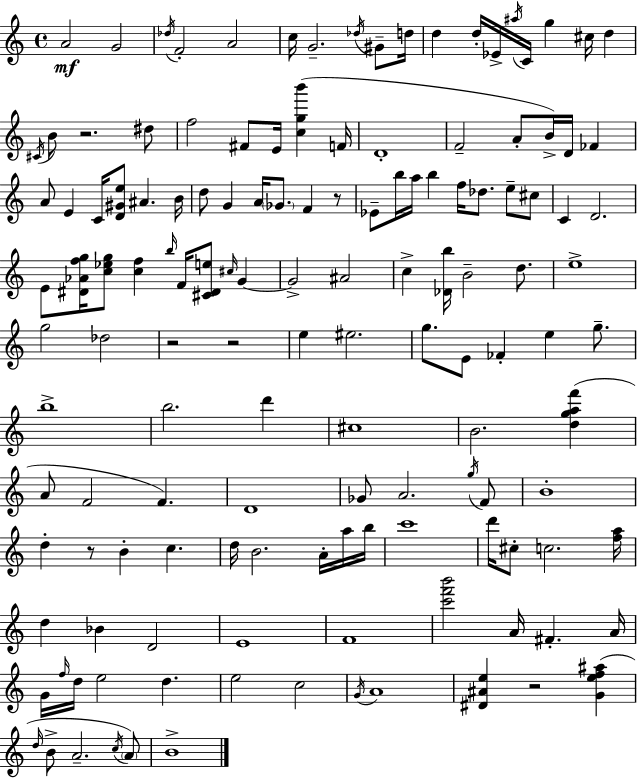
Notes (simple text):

A4/h G4/h {Db5/s} F4/h A4/h C5/s G4/h. {Db5/s} G#4/e D5/s D5/q D5/s Eb4/s {A#5/s} C4/s G5/q C#5/s D5/q {C#4/s} B4/e R/h. D#5/e F5/h F#4/e E4/s [C5,G5,B6]/q F4/s D4/w F4/h A4/e B4/s D4/s Fb4/q A4/e E4/q C4/s [D4,G#4,E5]/e A#4/q. B4/s D5/e G4/q A4/s Gb4/e. F4/q R/e Eb4/e B5/s A5/s B5/q F5/s Db5/e. E5/e C#5/e C4/q D4/h. E4/e [D#4,Ab4,F5,G5]/s [C5,Eb5,G5]/e [C5,F5]/q {B5/s} F4/s [C#4,D#4,E5]/e {C#5/s} G4/q G4/h A#4/h C5/q [Db4,B5]/s B4/h D5/e. E5/w G5/h Db5/h R/h R/h E5/q E#5/h. G5/e. E4/e Fb4/q E5/q G5/e. B5/w B5/h. D6/q C#5/w B4/h. [D5,G5,A5,F6]/q A4/e F4/h F4/q. D4/w Gb4/e A4/h. {G5/s} F4/e B4/w D5/q R/e B4/q C5/q. D5/s B4/h. A4/s A5/s B5/s C6/w D6/s C#5/e C5/h. [F5,A5]/s D5/q Bb4/q D4/h E4/w F4/w [C6,F6,B6]/h A4/s F#4/q. A4/s G4/s {F5/s} D5/s E5/h D5/q. E5/h C5/h {G4/s} A4/w [D#4,A#4,E5]/q R/h [G4,E5,F5,A#5]/q {D5/s} B4/e A4/h. {C5/s} A4/e B4/w